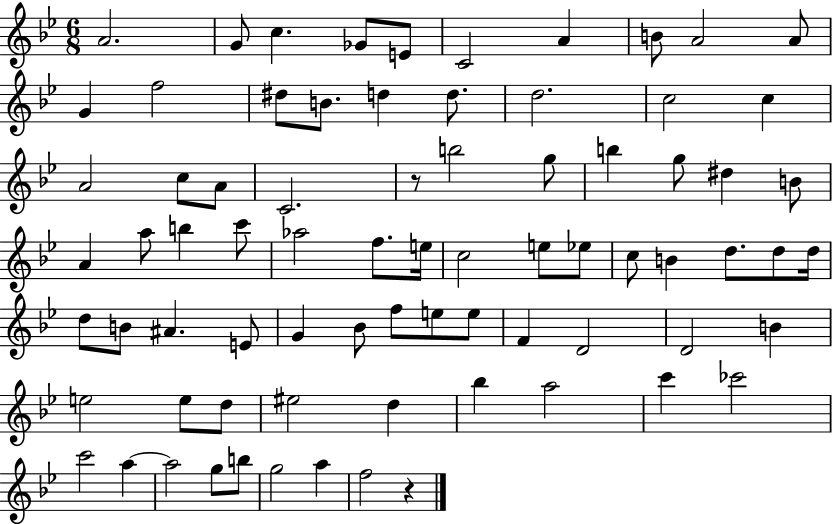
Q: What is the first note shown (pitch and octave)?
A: A4